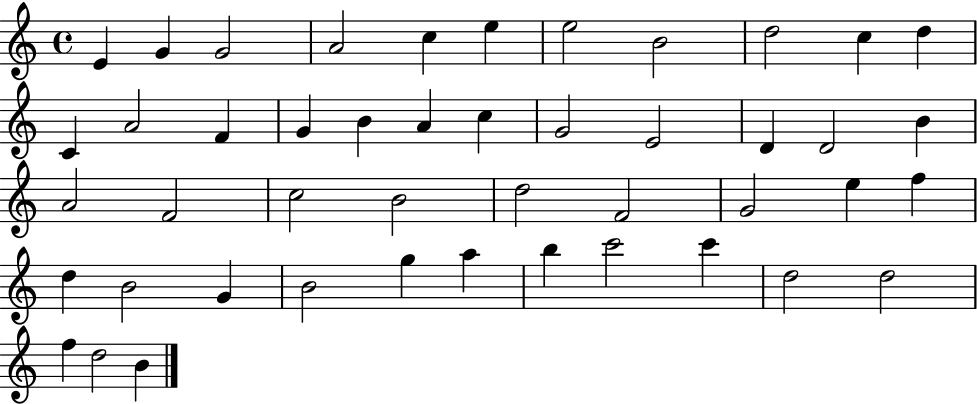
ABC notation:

X:1
T:
M:C
L:1/8
K:C
E2 G2 G4 | A4 c2 e2 | e4 B4 | d4 c2 d2 |
C2 A4 F2 | G2 B2 A2 c2 | G4 E4 | D2 D4 B2 |
A4 F4 | c4 B4 | d4 F4 | G4 e2 f2 |
d2 B4 G2 | B4 g2 a2 | b2 c'4 c'2 | d4 d4 |
f2 d4 B2 |]